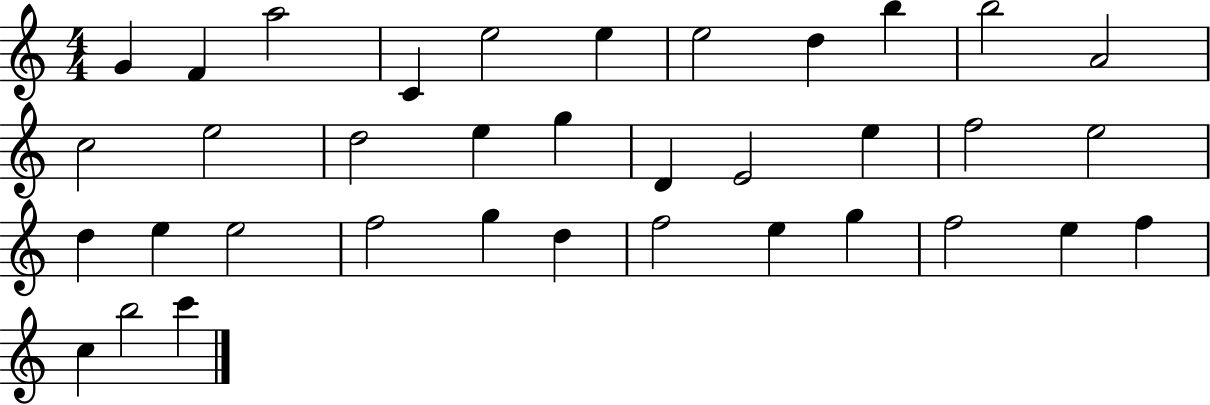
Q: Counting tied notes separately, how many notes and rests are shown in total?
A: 36